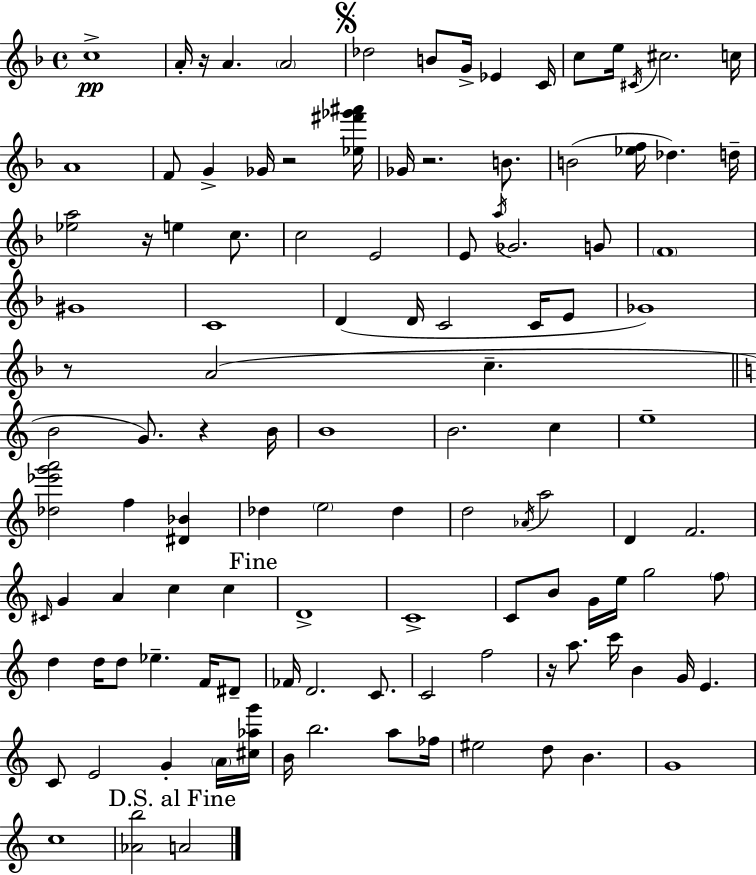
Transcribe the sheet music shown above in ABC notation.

X:1
T:
M:C
L:1/8
K:F
!pp!!accent!c8 | .A/2 z/2 A3 A4 !segno!| _d4 =B !accent!G/2 _E2 C/2 | c e/2 {/^C/2} ^c6 =c/2 |
A8 | F !accent!G2 _G/2 z4 [_e^f'_g'^a']/2 | _G/2 z6 =B3/2 | (=B4 [_ef]/2 _d3) !tenuto!=d/2 |
[_ea]4 z/2 =e2 c3/2 | c4 E4 | E {/a/2} _G6 =G | F8 |
^G8 | C8 | (D2 D/2 C4 C/2 E | _G8) |
z (A4 !tenuto!c3 ||
K:C
B4 G3/2) z2 B/2 | B8 | B6 c2 | !tenuto!e8 |
[_d_e'g'a']4 f2 [^D_B]2 | _d2 e4 _d2 | d4 {/_A/2} =a4 | D2 F6 |
{^C/2} G2 A2 =c2 =c2 "^Fine"| !accent!D8 | !accent!C8 | C B G/2 e/2 g4 f |
d2 d/2 d !tenuto!_e3 F/2 !tenuto!^D | _F/2 D6 C3/2 | C4 f4 | z/2 a3/2 c'/2 B2 G/2 E3 |
C E4 .G2 A/2 [^c_ag']/2 | B/2 b6 a _f/2 | ^e4 d B3 | G8 |
c8 | [_Ab]4 =A4 "^D.S. al Fine"|]